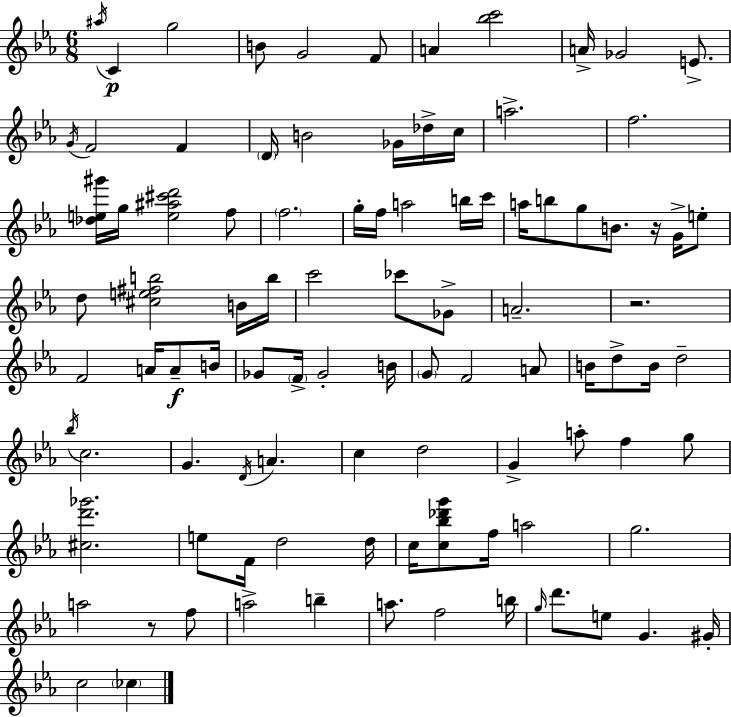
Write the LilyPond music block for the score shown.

{
  \clef treble
  \numericTimeSignature
  \time 6/8
  \key c \minor
  \acciaccatura { ais''16 }\p c'4 g''2 | b'8 g'2 f'8 | a'4 <bes'' c'''>2 | a'16-> ges'2 e'8.-> | \break \acciaccatura { g'16 } f'2 f'4 | \parenthesize d'16 b'2 ges'16 des''16-> c''16 | a''2.-> | f''2. | \break <des'' e'' gis'''>16 g''16 <e'' ais'' cis''' d'''>2 f''8 | \parenthesize f''2. | g''16-. f''16 a''2 b''16 c'''16 | a''16 b''8 g''8 b'8. r16 g'16-> e''8-. | \break d''8 <cis'' e'' fis'' b''>2 b'16 b''16 | c'''2 ces'''8 ges'8-> | a'2.-- | r2. | \break f'2 a'16 a'8--\f b'16 | ges'8 \parenthesize f'16-> ges'2-. b'16 | \parenthesize g'8 f'2 a'8 | b'16 d''8-> b'16 d''2-- | \break \acciaccatura { bes''16 } c''2. | g'4. \acciaccatura { d'16 } a'4. | c''4 d''2 | g'4-> a''8-. f''4 g''8 | \break <cis'' d''' ges'''>2. | e''8 f'16 d''2 d''16 | c''16 <c'' bes'' des''' g'''>8 f''16 a''2 | g''2. | \break a''2 r8 f''8 | a''2-> b''4-- | a''8. f''2 b''16 | \grace { g''16 } d'''8. e''8 g'4. gis'16-. | \break c''2 \parenthesize ces''4 | \bar "|."
}